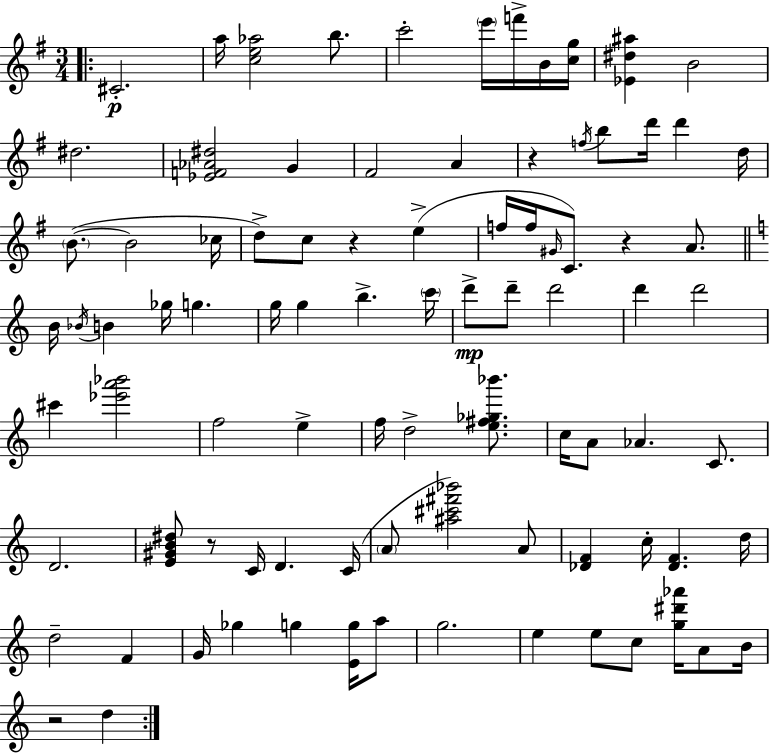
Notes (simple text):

C#4/h. A5/s [C5,E5,Ab5]/h B5/e. C6/h E6/s F6/s B4/s [C5,G5]/s [Eb4,D#5,A#5]/q B4/h D#5/h. [Eb4,F4,Ab4,D#5]/h G4/q F#4/h A4/q R/q {F5/s} B5/e D6/s D6/q D5/s B4/e. B4/h Cb5/s D5/e C5/e R/q E5/q F5/s F5/s {G#4/s} C4/e. R/q A4/e. B4/s {Bb4/s} B4/q Gb5/s G5/q. G5/s G5/q B5/q. C6/s D6/e D6/e D6/h D6/q D6/h C#6/q [Eb6,A6,Bb6]/h F5/h E5/q F5/s D5/h [E5,F#5,Gb5,Bb6]/e. C5/s A4/e Ab4/q. C4/e. D4/h. [E4,G#4,B4,D#5]/e R/e C4/s D4/q. C4/s A4/e [A#5,C#6,F#6,Bb6]/h A4/e [Db4,F4]/q C5/s [Db4,F4]/q. D5/s D5/h F4/q G4/s Gb5/q G5/q [E4,G5]/s A5/e G5/h. E5/q E5/e C5/e [G5,D#6,Ab6]/s A4/e B4/s R/h D5/q